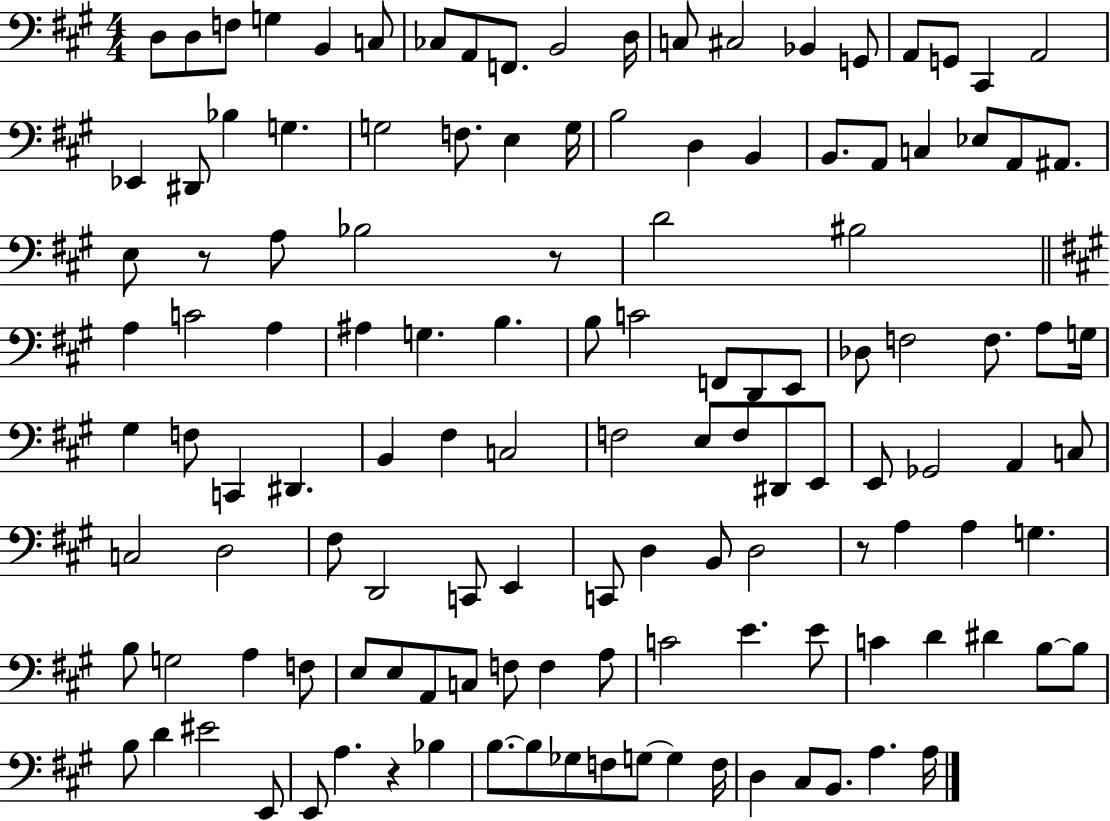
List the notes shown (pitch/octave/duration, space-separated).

D3/e D3/e F3/e G3/q B2/q C3/e Cb3/e A2/e F2/e. B2/h D3/s C3/e C#3/h Bb2/q G2/e A2/e G2/e C#2/q A2/h Eb2/q D#2/e Bb3/q G3/q. G3/h F3/e. E3/q G3/s B3/h D3/q B2/q B2/e. A2/e C3/q Eb3/e A2/e A#2/e. E3/e R/e A3/e Bb3/h R/e D4/h B#3/h A3/q C4/h A3/q A#3/q G3/q. B3/q. B3/e C4/h F2/e D2/e E2/e Db3/e F3/h F3/e. A3/e G3/s G#3/q F3/e C2/q D#2/q. B2/q F#3/q C3/h F3/h E3/e F3/e D#2/e E2/e E2/e Gb2/h A2/q C3/e C3/h D3/h F#3/e D2/h C2/e E2/q C2/e D3/q B2/e D3/h R/e A3/q A3/q G3/q. B3/e G3/h A3/q F3/e E3/e E3/e A2/e C3/e F3/e F3/q A3/e C4/h E4/q. E4/e C4/q D4/q D#4/q B3/e B3/e B3/e D4/q E#4/h E2/e E2/e A3/q. R/q Bb3/q B3/e. B3/e Gb3/e F3/e G3/e G3/q F3/s D3/q C#3/e B2/e. A3/q. A3/s